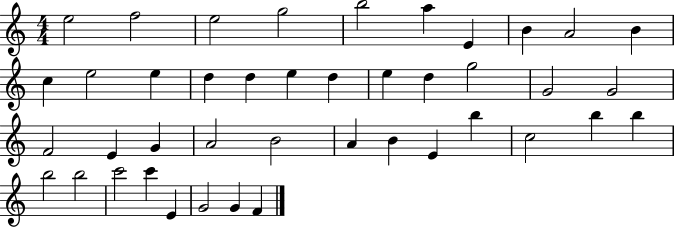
{
  \clef treble
  \numericTimeSignature
  \time 4/4
  \key c \major
  e''2 f''2 | e''2 g''2 | b''2 a''4 e'4 | b'4 a'2 b'4 | \break c''4 e''2 e''4 | d''4 d''4 e''4 d''4 | e''4 d''4 g''2 | g'2 g'2 | \break f'2 e'4 g'4 | a'2 b'2 | a'4 b'4 e'4 b''4 | c''2 b''4 b''4 | \break b''2 b''2 | c'''2 c'''4 e'4 | g'2 g'4 f'4 | \bar "|."
}